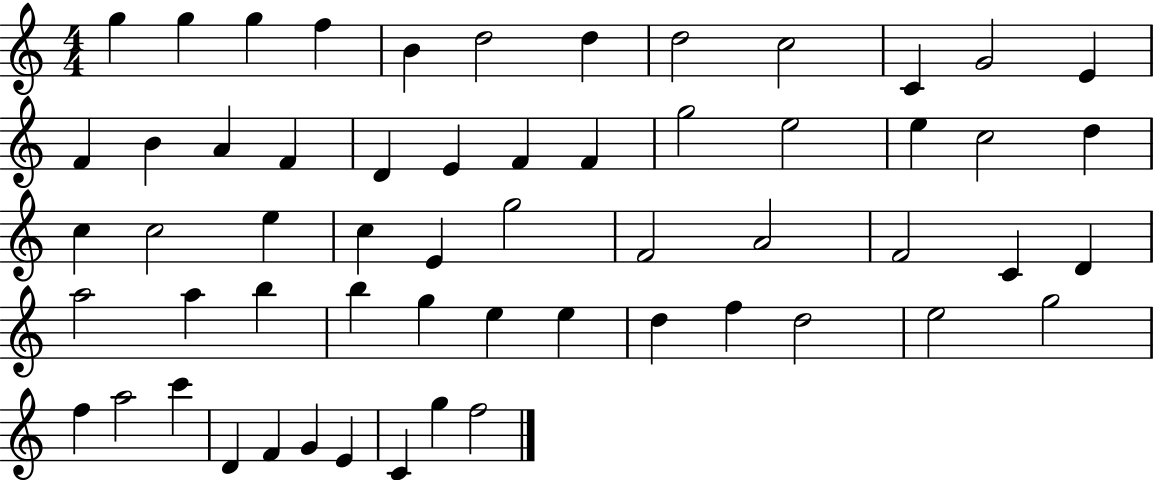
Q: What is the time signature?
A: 4/4